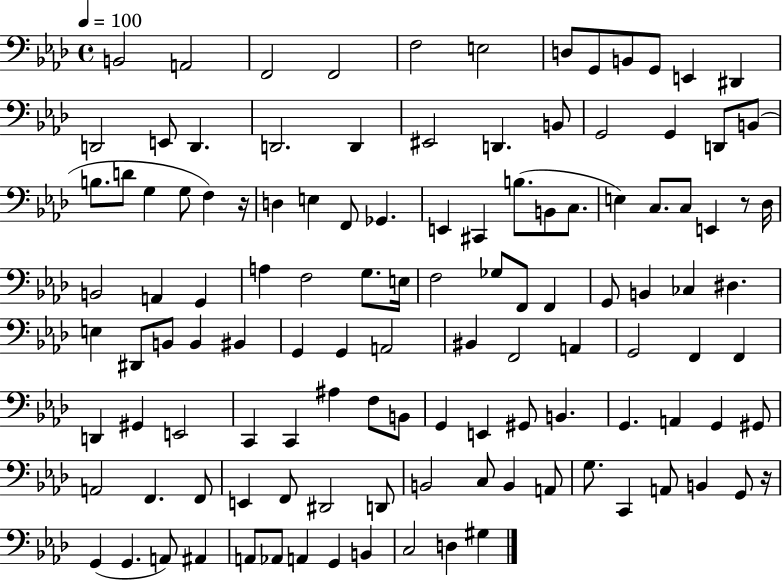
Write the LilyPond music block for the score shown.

{
  \clef bass
  \time 4/4
  \defaultTimeSignature
  \key aes \major
  \tempo 4 = 100
  b,2 a,2 | f,2 f,2 | f2 e2 | d8 g,8 b,8 g,8 e,4 dis,4 | \break d,2 e,8 d,4. | d,2. d,4 | eis,2 d,4. b,8 | g,2 g,4 d,8 b,8( | \break b8. d'8 g4 g8 f4) r16 | d4 e4 f,8 ges,4. | e,4 cis,4 b8.( b,8 c8. | e4) c8. c8 e,4 r8 des16 | \break b,2 a,4 g,4 | a4 f2 g8. e16 | f2 ges8 f,8 f,4 | g,8 b,4 ces4 dis4. | \break e4 dis,8 b,8 b,4 bis,4 | g,4 g,4 a,2 | bis,4 f,2 a,4 | g,2 f,4 f,4 | \break d,4 gis,4 e,2 | c,4 c,4 ais4 f8 b,8 | g,4 e,4 gis,8 b,4. | g,4. a,4 g,4 gis,8 | \break a,2 f,4. f,8 | e,4 f,8 dis,2 d,8 | b,2 c8 b,4 a,8 | g8. c,4 a,8 b,4 g,8 r16 | \break g,4( g,4. a,8) ais,4 | a,8 aes,8 a,4 g,4 b,4 | c2 d4 gis4 | \bar "|."
}